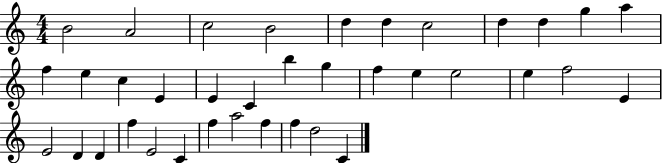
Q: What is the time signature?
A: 4/4